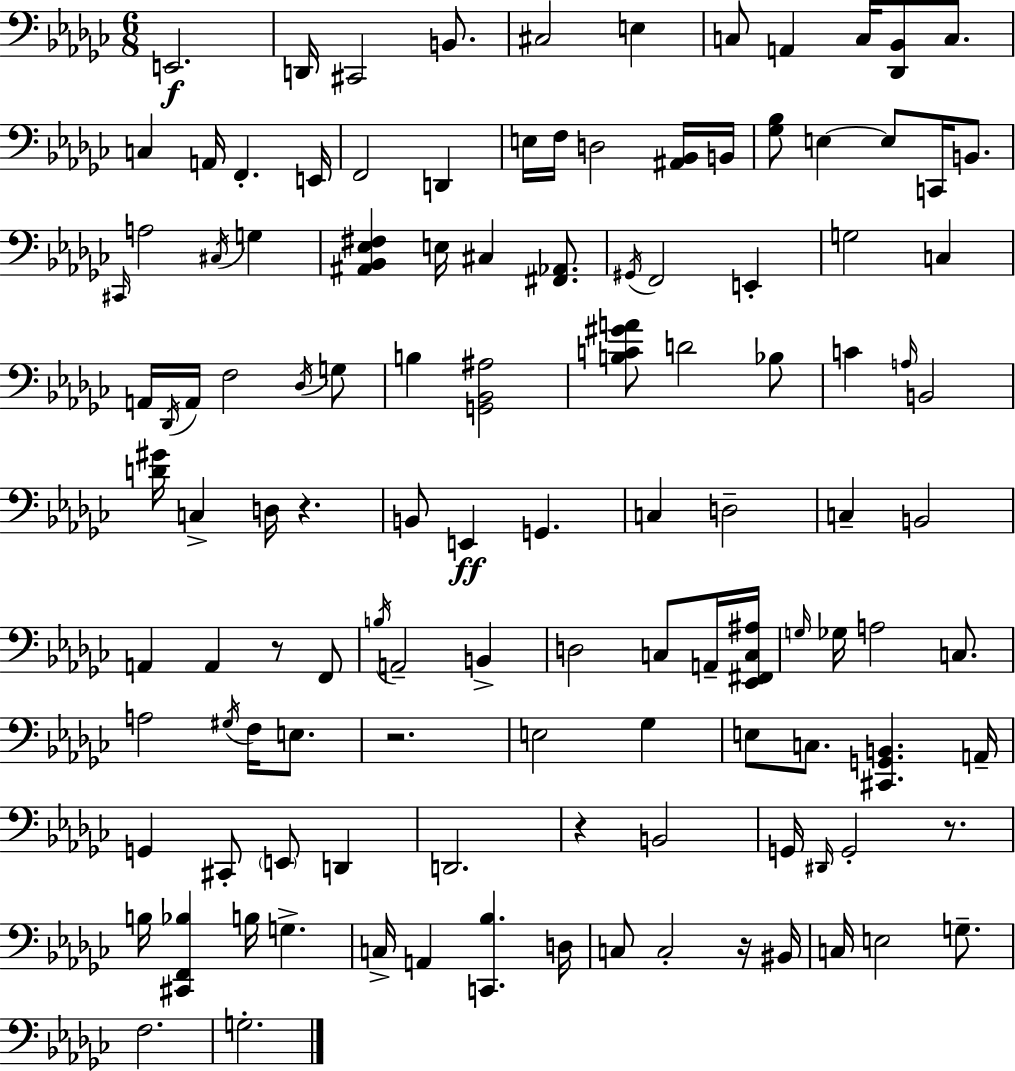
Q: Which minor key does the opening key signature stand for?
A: Eb minor